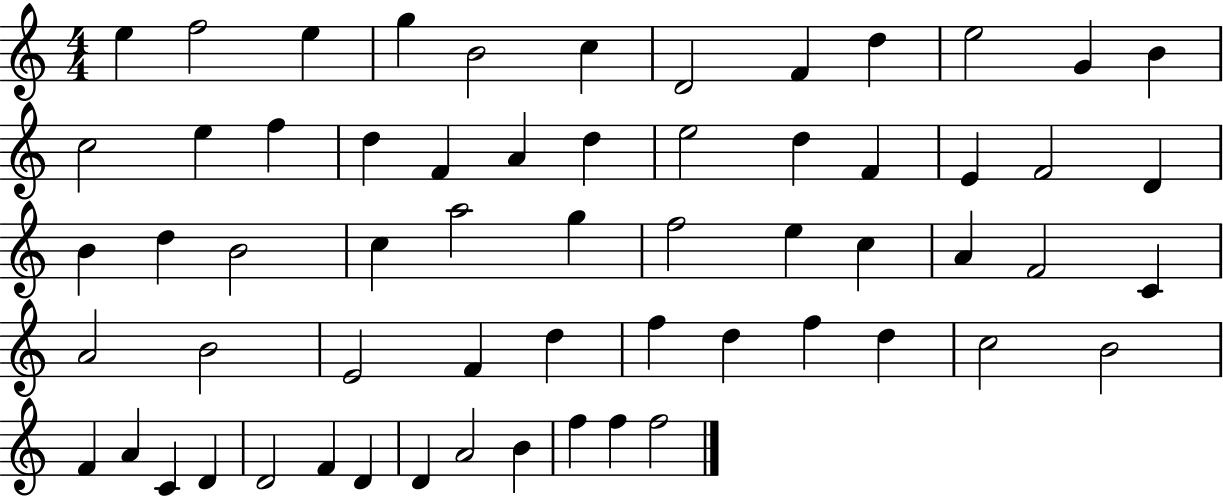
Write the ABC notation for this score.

X:1
T:
M:4/4
L:1/8
K:C
e2 f4 e2 | g2 B4 c2 | D4 F2 d2 | e4 G2 B2 |
c4 e2 f2 | d2 F2 A2 d2 | e4 d2 F2 | E2 F4 D2 |
B2 d2 B4 | c2 a4 g2 | f4 e2 c2 | A2 F4 C2 |
A4 B4 | E4 F2 d2 | f2 d2 f2 d2 | c4 B4 |
F2 A2 C2 D2 | D4 F2 D2 | D2 A4 B2 | f2 f2 f4 |]